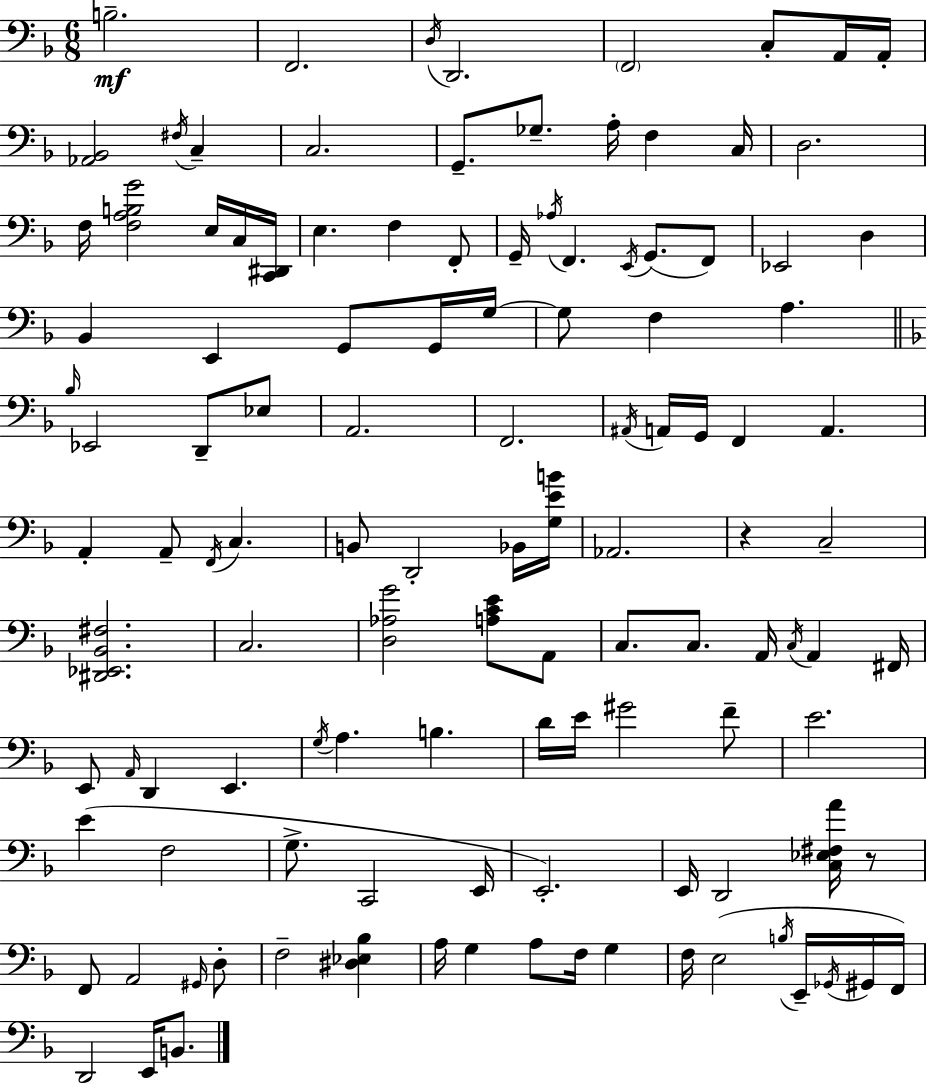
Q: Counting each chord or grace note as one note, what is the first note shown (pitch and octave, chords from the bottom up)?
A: B3